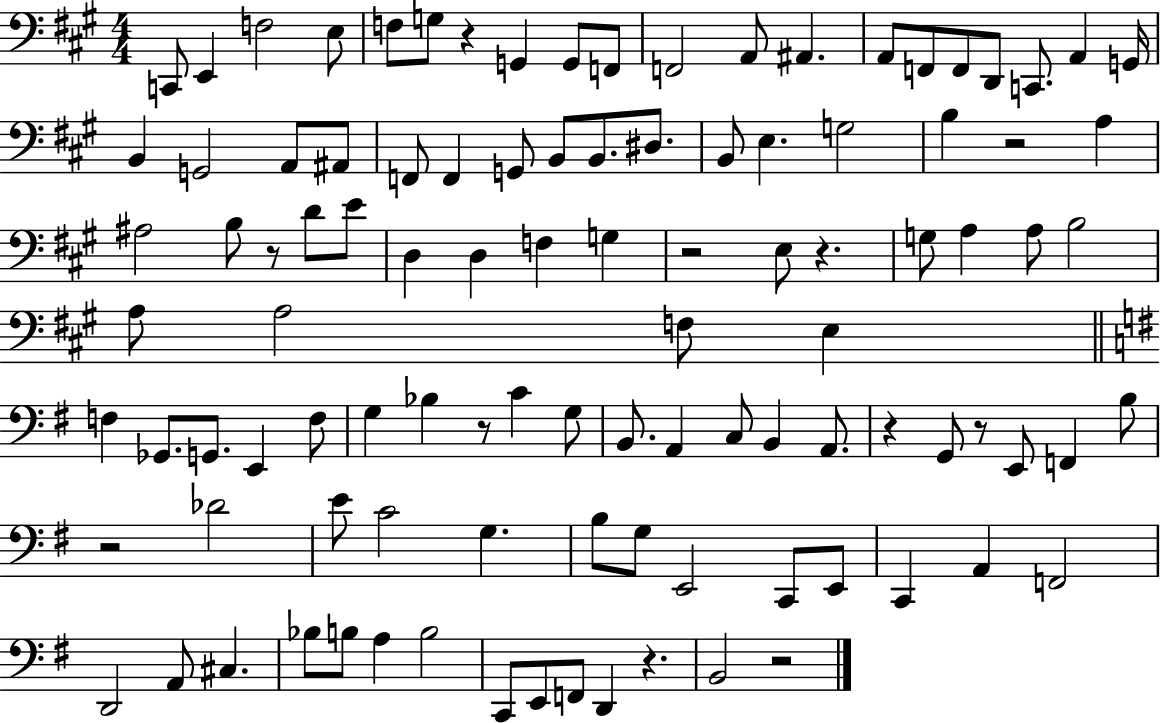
{
  \clef bass
  \numericTimeSignature
  \time 4/4
  \key a \major
  c,8 e,4 f2 e8 | f8 g8 r4 g,4 g,8 f,8 | f,2 a,8 ais,4. | a,8 f,8 f,8 d,8 c,8. a,4 g,16 | \break b,4 g,2 a,8 ais,8 | f,8 f,4 g,8 b,8 b,8. dis8. | b,8 e4. g2 | b4 r2 a4 | \break ais2 b8 r8 d'8 e'8 | d4 d4 f4 g4 | r2 e8 r4. | g8 a4 a8 b2 | \break a8 a2 f8 e4 | \bar "||" \break \key g \major f4 ges,8. g,8. e,4 f8 | g4 bes4 r8 c'4 g8 | b,8. a,4 c8 b,4 a,8. | r4 g,8 r8 e,8 f,4 b8 | \break r2 des'2 | e'8 c'2 g4. | b8 g8 e,2 c,8 e,8 | c,4 a,4 f,2 | \break d,2 a,8 cis4. | bes8 b8 a4 b2 | c,8 e,8 f,8 d,4 r4. | b,2 r2 | \break \bar "|."
}